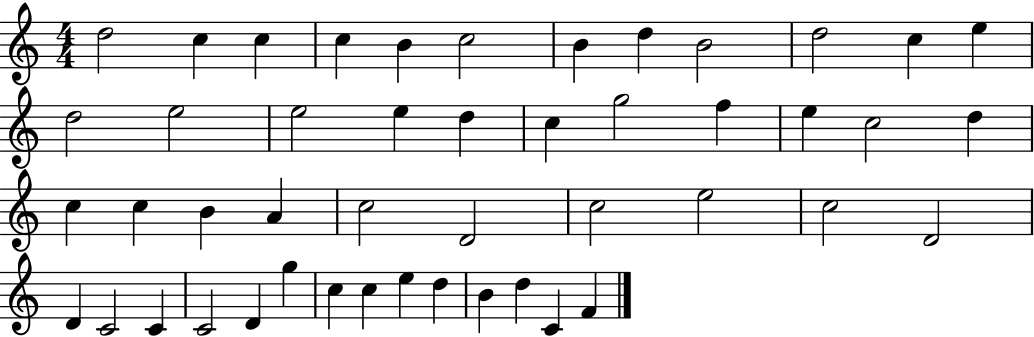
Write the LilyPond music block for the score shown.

{
  \clef treble
  \numericTimeSignature
  \time 4/4
  \key c \major
  d''2 c''4 c''4 | c''4 b'4 c''2 | b'4 d''4 b'2 | d''2 c''4 e''4 | \break d''2 e''2 | e''2 e''4 d''4 | c''4 g''2 f''4 | e''4 c''2 d''4 | \break c''4 c''4 b'4 a'4 | c''2 d'2 | c''2 e''2 | c''2 d'2 | \break d'4 c'2 c'4 | c'2 d'4 g''4 | c''4 c''4 e''4 d''4 | b'4 d''4 c'4 f'4 | \break \bar "|."
}